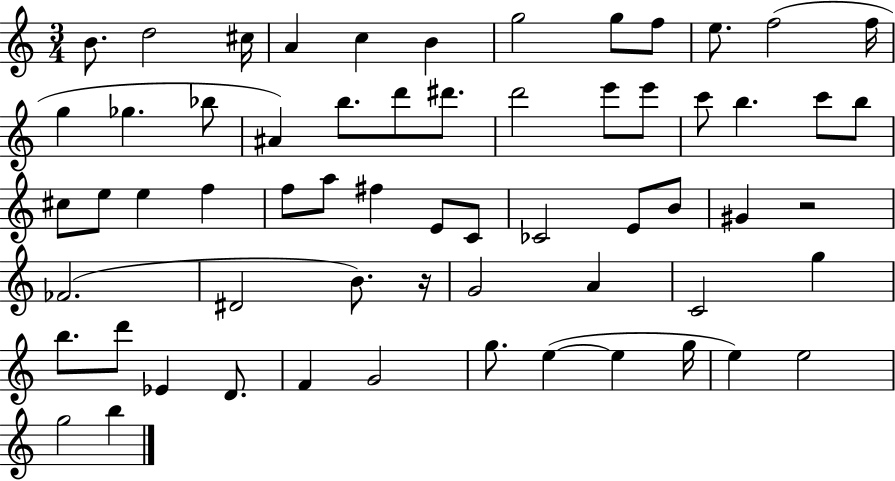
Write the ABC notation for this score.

X:1
T:
M:3/4
L:1/8
K:C
B3/2 d4 ^c/2 | A2 c2 B2 | g4 g f | e3/2 (f4 f/2 |
g2 _g3 _b | ^A2) b3/2 d' ^d'3/2 | d'4 e' e' | c' b3 c' b |
^c e e2 f2 | f a ^f2 E C | _C4 E B | ^G2 z4 |
(_F6 | ^D4 B3/2) z/2 | G4 A2 | C4 g2 |
b3/2 d' _E2 D3/2 | F2 G4 | g3/2 (e2- e2 g/2 | e2) e4 |
g4 b2 |]